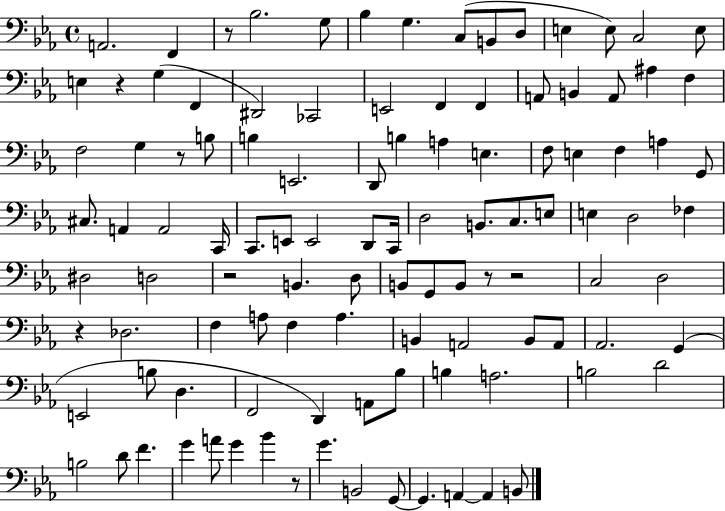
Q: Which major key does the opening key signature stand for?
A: Eb major